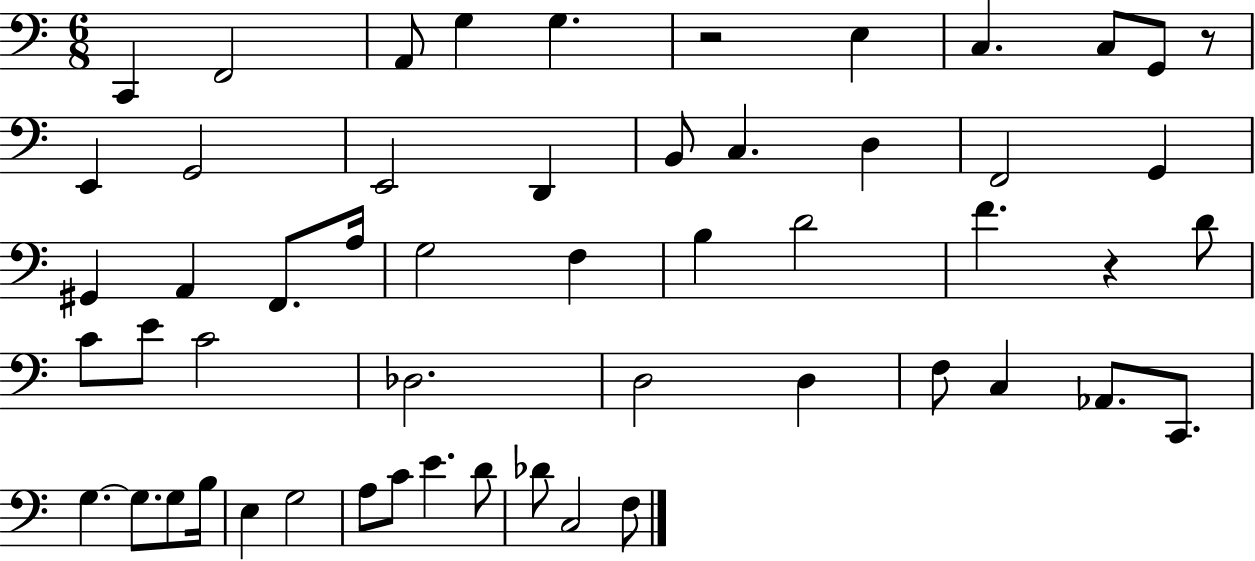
X:1
T:
M:6/8
L:1/8
K:C clef=bass
C,,2 F,,4 | A,, G,2 G,3 | z4 E,2 | C,3 C, G,, z |
E,,2 G,,4 | E,,4 D,,2 | B,, C,3 D,2 | F,,4 G,,2 |
^G,,2 A,,2 F,,3/2 A,/2 | G,4 F,2 | B,2 D4 | F3 z2 D |
C E C4 | _D,6 | D,4 D,2 | F, C,2 _A,,3/2 C,,3/2 |
G,3- G,3/2 G, B,/2 | E,2 G,4 | A, C E3 D | _D C,4 F, |]